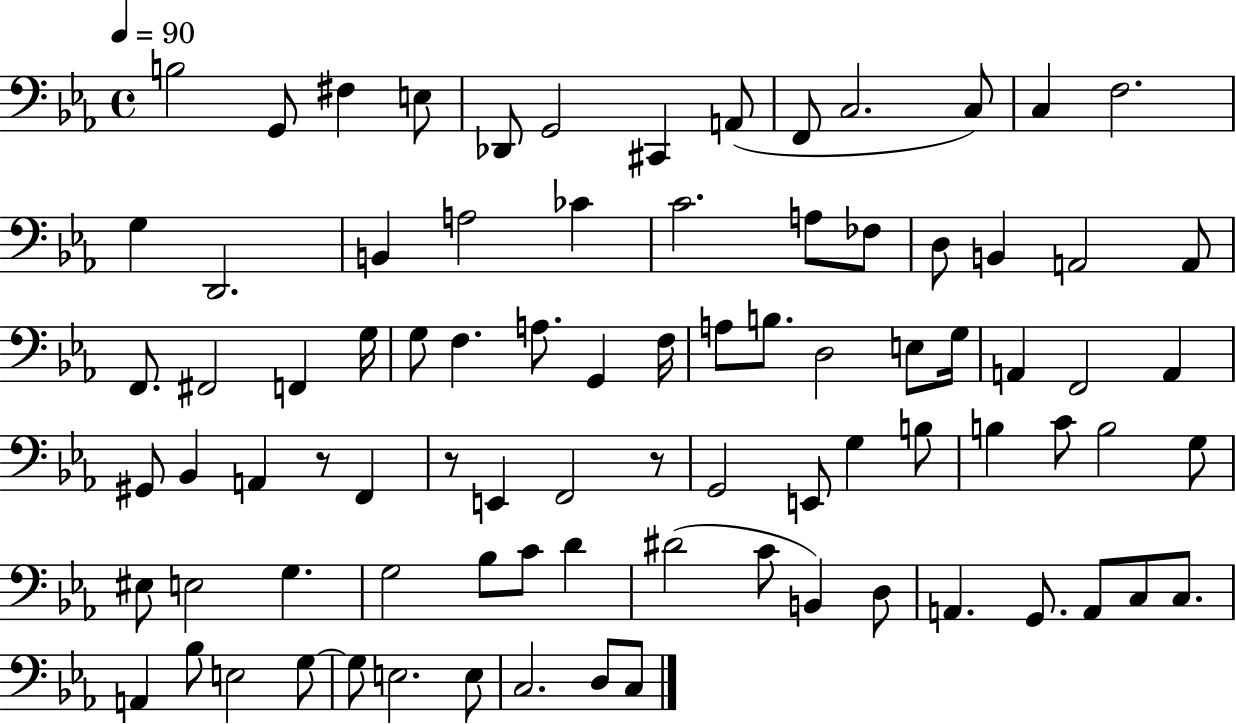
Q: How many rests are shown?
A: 3